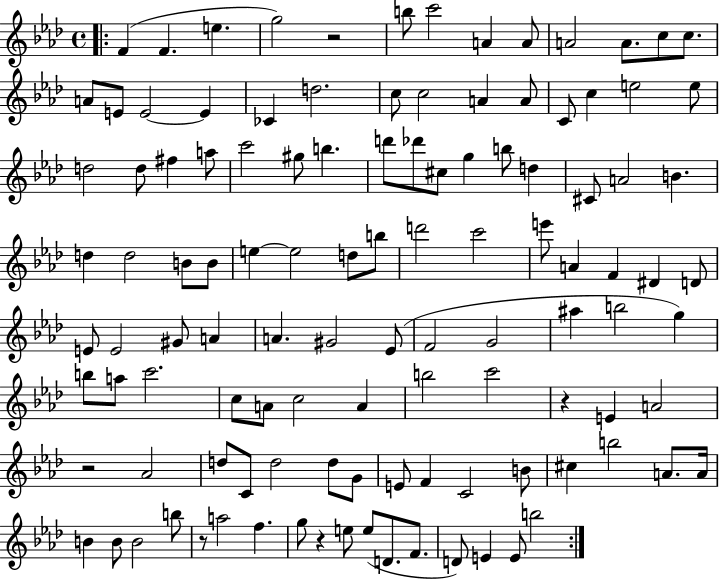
F4/q F4/q. E5/q. G5/h R/h B5/e C6/h A4/q A4/e A4/h A4/e. C5/e C5/e. A4/e E4/e E4/h E4/q Cb4/q D5/h. C5/e C5/h A4/q A4/e C4/e C5/q E5/h E5/e D5/h D5/e F#5/q A5/e C6/h G#5/e B5/q. D6/e Db6/e C#5/e G5/q B5/e D5/q C#4/e A4/h B4/q. D5/q D5/h B4/e B4/e E5/q E5/h D5/e B5/e D6/h C6/h E6/e A4/q F4/q D#4/q D4/e E4/e E4/h G#4/e A4/q A4/q. G#4/h Eb4/e F4/h G4/h A#5/q B5/h G5/q B5/e A5/e C6/h. C5/e A4/e C5/h A4/q B5/h C6/h R/q E4/q A4/h R/h Ab4/h D5/e C4/e D5/h D5/e G4/e E4/e F4/q C4/h B4/e C#5/q B5/h A4/e. A4/s B4/q B4/e B4/h B5/e R/e A5/h F5/q. G5/e R/q E5/e E5/e D4/e. F4/e. D4/e E4/q E4/e B5/h